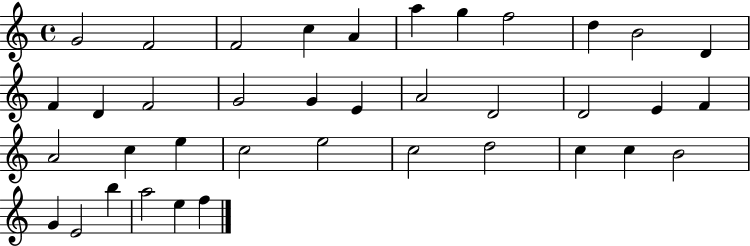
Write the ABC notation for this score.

X:1
T:
M:C
L:1/8
K:C
G4 F4 | F4 c2 A2 | a2 g2 f4 | d2 B4 D2 |
F2 D2 F4 | G4 G2 E2 | A4 D4 | D4 E2 F2 |
A4 c2 e2 | c4 e4 | c4 d4 | c2 c2 B4 |
G2 E4 b2 | a4 e2 f2 |]